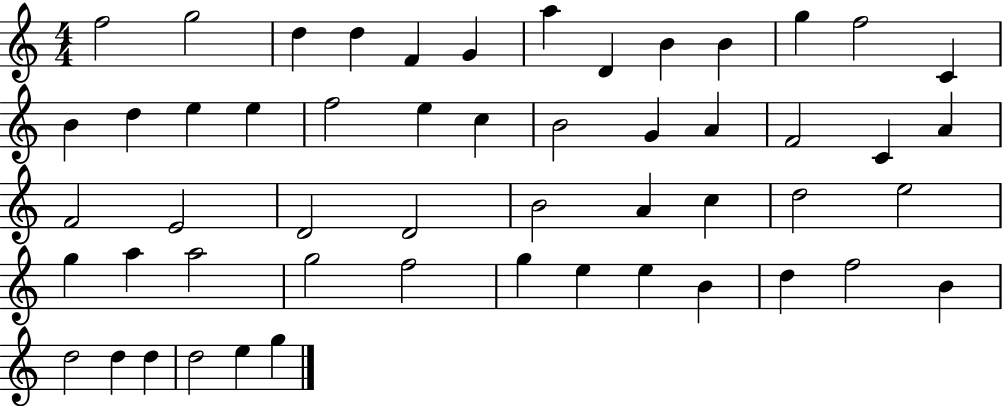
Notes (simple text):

F5/h G5/h D5/q D5/q F4/q G4/q A5/q D4/q B4/q B4/q G5/q F5/h C4/q B4/q D5/q E5/q E5/q F5/h E5/q C5/q B4/h G4/q A4/q F4/h C4/q A4/q F4/h E4/h D4/h D4/h B4/h A4/q C5/q D5/h E5/h G5/q A5/q A5/h G5/h F5/h G5/q E5/q E5/q B4/q D5/q F5/h B4/q D5/h D5/q D5/q D5/h E5/q G5/q